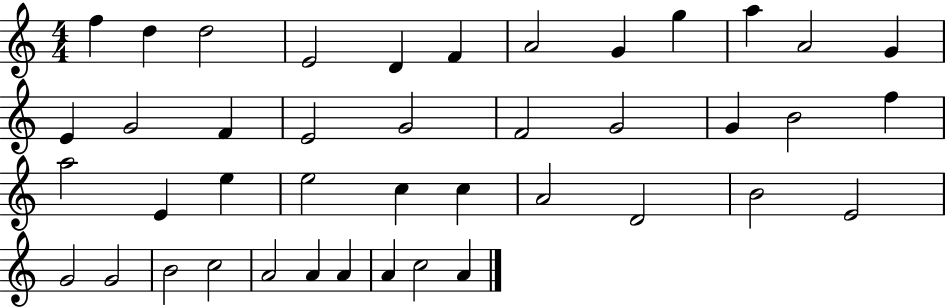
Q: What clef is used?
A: treble